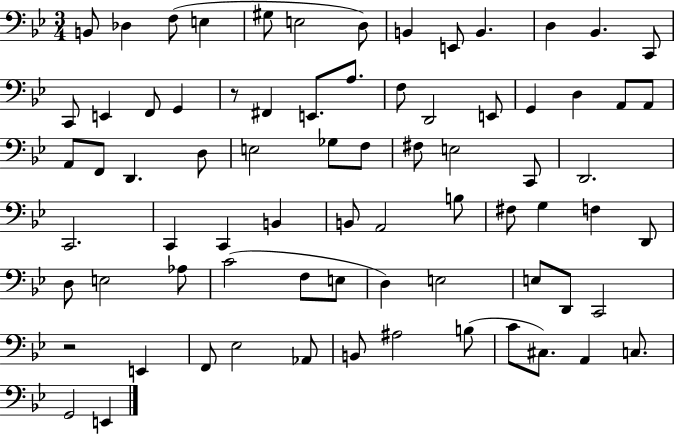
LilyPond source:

{
  \clef bass
  \numericTimeSignature
  \time 3/4
  \key bes \major
  b,8 des4 f8( e4 | gis8 e2 d8) | b,4 e,8 b,4. | d4 bes,4. c,8 | \break c,8 e,4 f,8 g,4 | r8 fis,4 e,8. a8. | f8 d,2 e,8 | g,4 d4 a,8 a,8 | \break a,8 f,8 d,4. d8 | e2 ges8 f8 | fis8 e2 c,8 | d,2. | \break c,2. | c,4 c,4 b,4 | b,8 a,2 b8 | fis8 g4 f4 d,8 | \break d8 e2 aes8 | c'2( f8 e8 | d4) e2 | e8 d,8 c,2 | \break r2 e,4 | f,8 ees2 aes,8 | b,8 ais2 b8( | c'8 cis8.) a,4 c8. | \break g,2 e,4 | \bar "|."
}